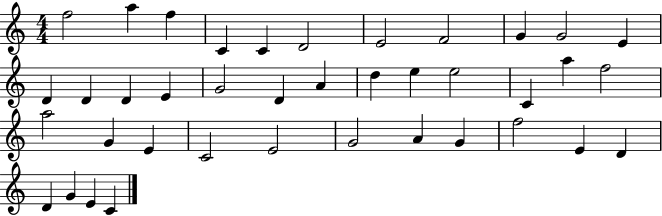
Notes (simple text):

F5/h A5/q F5/q C4/q C4/q D4/h E4/h F4/h G4/q G4/h E4/q D4/q D4/q D4/q E4/q G4/h D4/q A4/q D5/q E5/q E5/h C4/q A5/q F5/h A5/h G4/q E4/q C4/h E4/h G4/h A4/q G4/q F5/h E4/q D4/q D4/q G4/q E4/q C4/q